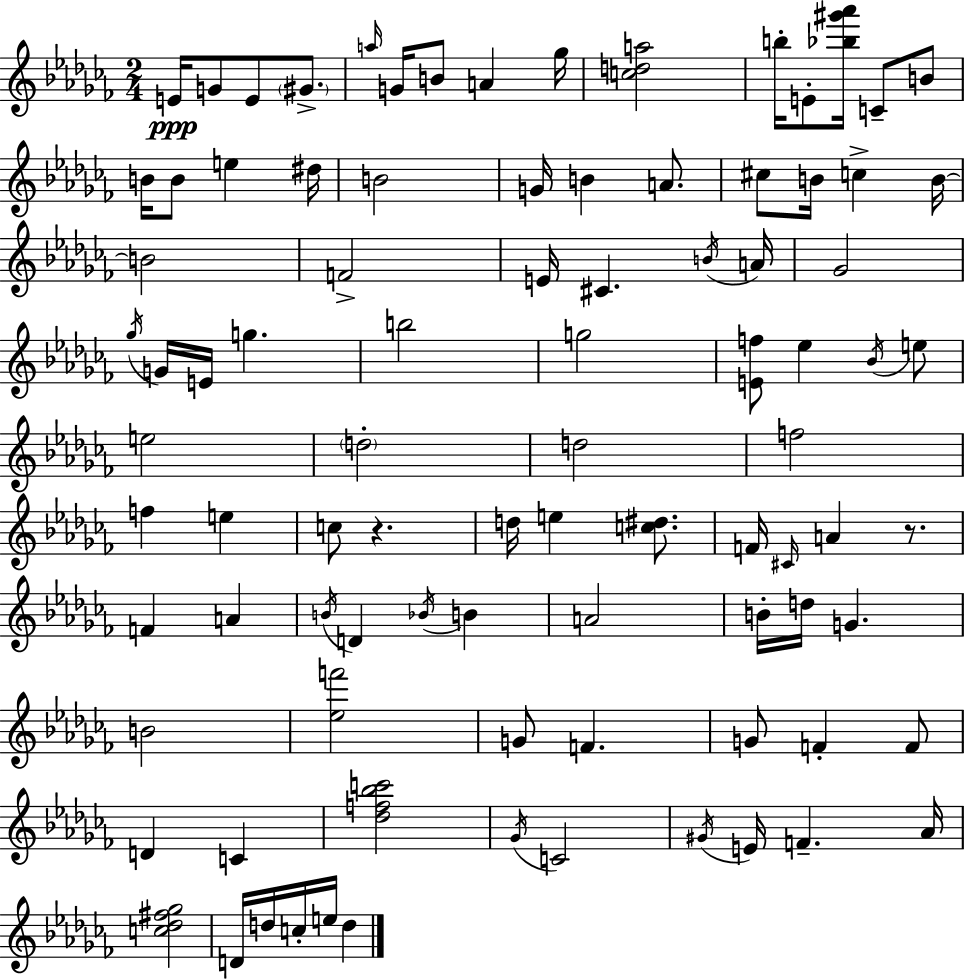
{
  \clef treble
  \numericTimeSignature
  \time 2/4
  \key aes \minor
  e'16\ppp g'8 e'8 \parenthesize gis'8.-> | \grace { a''16 } g'16 b'8 a'4 ges''16 | <c'' d'' a''>2 | b''16-. e'8-. <bes'' gis''' aes'''>16 c'8-- b'8 | \break b'16 b'8 e''4 dis''16 | b'2 | g'16 b'4 a'8. | cis''8 b'16 c''4-> b'16~ | \break b'2 | f'2-> | e'16 cis'4. \acciaccatura { b'16 } a'16 | ges'2 | \break \acciaccatura { ges''16 } g'16 e'16 g''4. | b''2 | g''2 | <e' f''>8 ees''4 \acciaccatura { bes'16 } e''8 | \break e''2 | \parenthesize d''2-. | d''2 | f''2 | \break f''4 e''4 | c''8 r4. | d''16 e''4 <c'' dis''>8. | f'16 \grace { cis'16 } a'4 r8. | \break f'4 a'4 | \acciaccatura { b'16 } d'4 \acciaccatura { bes'16 } b'4 | a'2 | b'16-. d''16 g'4. | \break b'2 | <ees'' f'''>2 | g'8 f'4. | g'8 f'4-. f'8 | \break d'4 c'4 | <des'' f'' bes'' c'''>2 | \acciaccatura { ges'16 } c'2 | \acciaccatura { gis'16 } e'16 f'4.-- aes'16 | \break <c'' des'' fis'' ges''>2 | d'16 d''16 c''16-. e''16 d''4 | \bar "|."
}